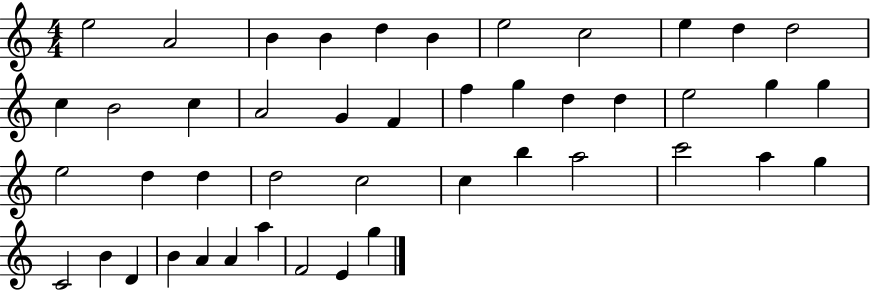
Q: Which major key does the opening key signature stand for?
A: C major